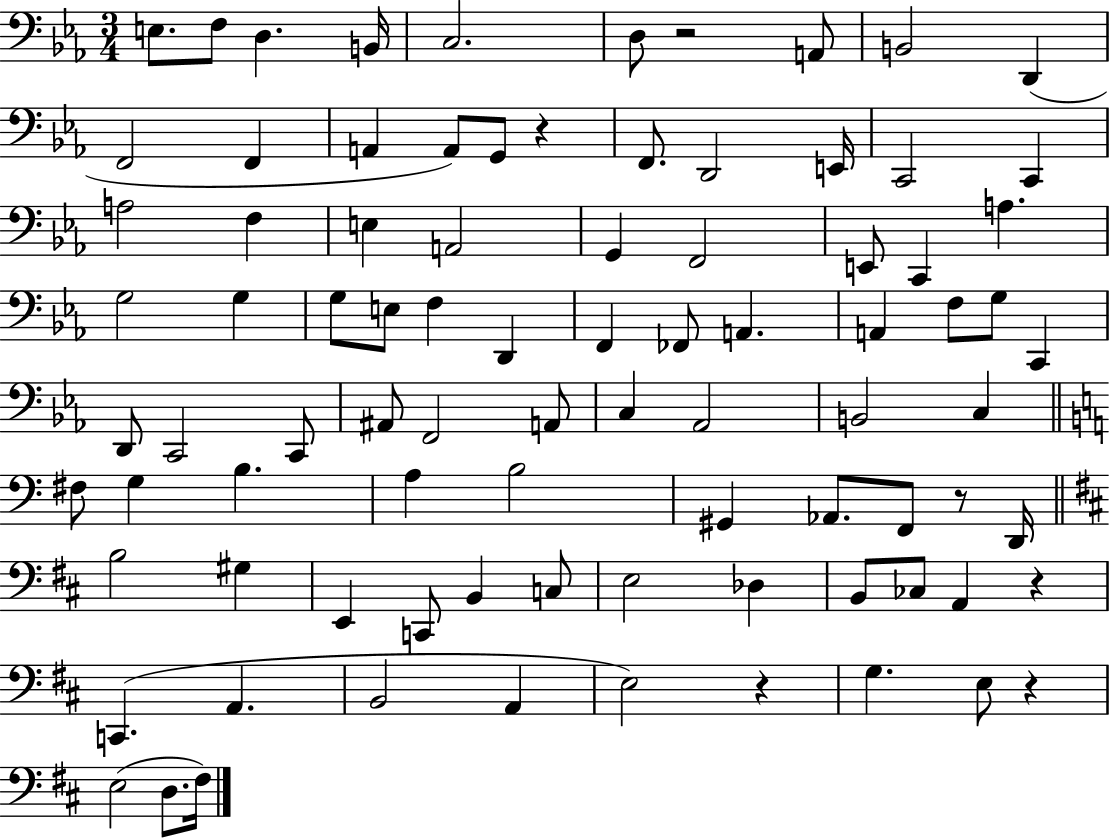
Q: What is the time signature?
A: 3/4